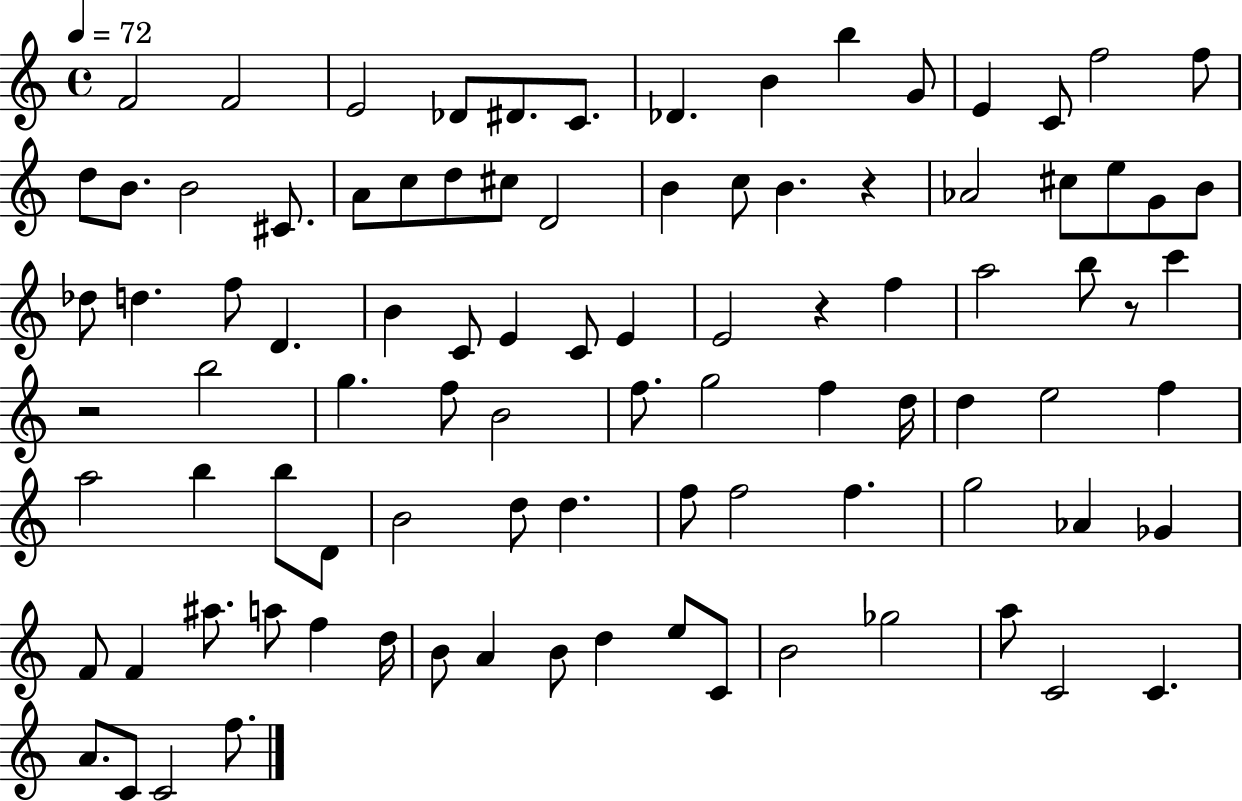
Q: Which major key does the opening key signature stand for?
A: C major